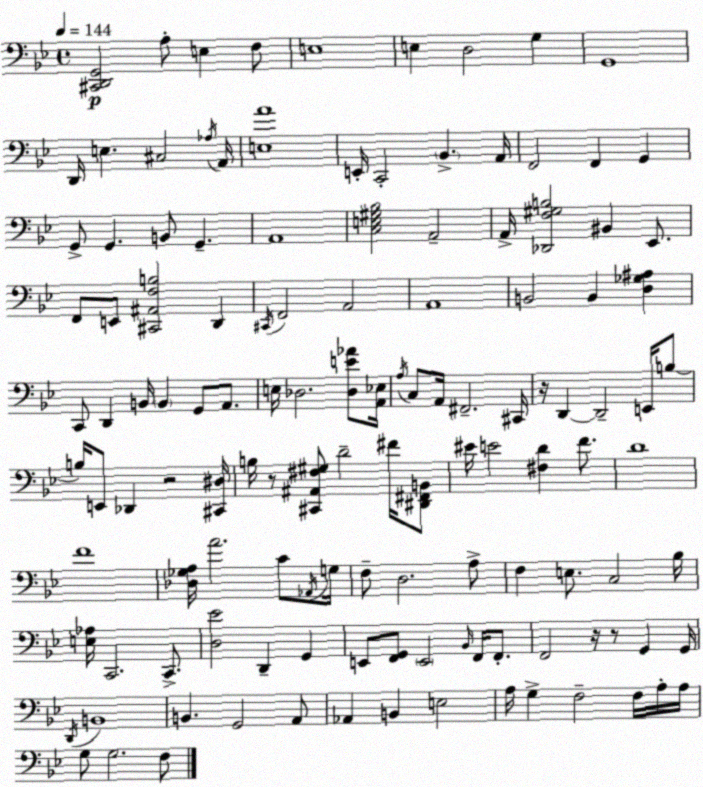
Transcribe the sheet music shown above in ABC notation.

X:1
T:
M:C
L:1/8
Q:1/4=144
K:Bb clef=bass
!p![^C,,D,,G,,]4 .A, =E,2 F, | =E,8 | =E,2 D,4 G,2 | G,,8 |
D,,/2 =E,3 ^C,4 {/_A,/2} =A,,/2 | [=E,A]8 | .=E,,/2 .C,,4 !accent!B,,3 A,,/2 | F,,4 F,,2 G,,2 |
!accent!G,, G,,3 =B,, !tenuto!G,,3 | A,,8 | [C,=E,^G,B,]4 !tenuto!A,,4 | !accent!A,,/2 [_D,,F,^G,=B,]4 ^B,,2 E,,3/2 |
F,, =E,, [^C,,^A,,F,=B,]4 D,,2 | {/^C,,/2} F,,4 A,,4 | A,,8 | =B,,4 =B,,2 [D,_G,^A,]2 |
C,, D,,2 =B,,/2 =B,,2 G,, A,,3/2 | =E,/2 _D,6 [_D,=E_A] [=A,,_E,]/2 | {/A,/2} C, A,,/2 !tenuto!^F,,6 ^C,,/2 | z/2 D,,2- !tenuto!D,,4 =E,,/2 =B,- |
=B,/2 =E,, _D,,2 z4 [^C,,^D,]/2 | =B,/2 z [^C,,^A,,^F,^G,] !tenuto!D4 ^F/2 [^D,,^F,,=B,,] | ^E/2 =E4 [^F,D]2 =F3/2 | D8 |
F8 | [_D,_G,A,]/2 A6 C {/_A,,/2} =G,/2 | !tenuto!F, D,6 !accent!A, | F,2 =E,3/2 C,4 B,/2 |
[=E,_A,]/2 C,,6 !accent!C,,3/2 | [D,E]4 !tenuto!D,,2 G,,2 | =E,, [F,,G,,] =E,,4 {B,,/2} F,,/2 .F,,3/2 | F,,4 z/2 z G,,2 G,,/2 |
{/D,,/2} =B,,8 | =B,,3 G,,4 A,, | _A,,2 =B,,2 =E,4 | A,/2 !accent!G,2 !tenuto!F,4 F,/2 .A,/2 A,/2 |
G, G,6 F, |]